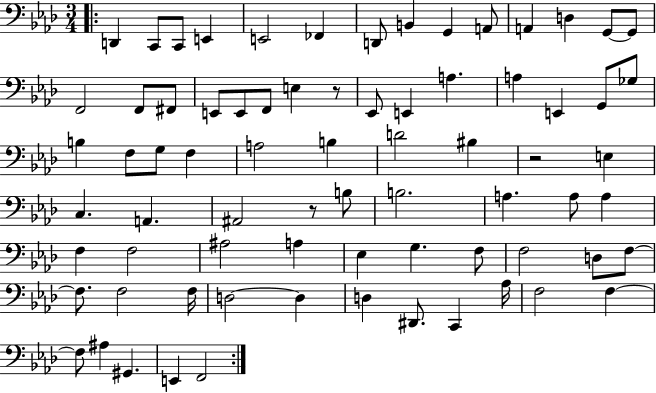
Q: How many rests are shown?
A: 3